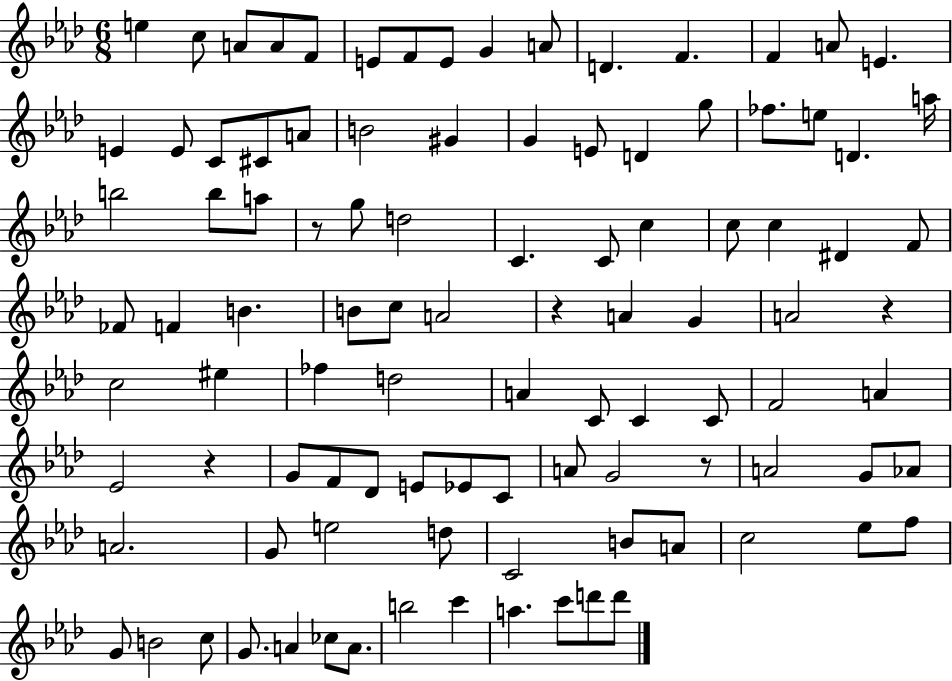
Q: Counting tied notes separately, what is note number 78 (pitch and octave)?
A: C4